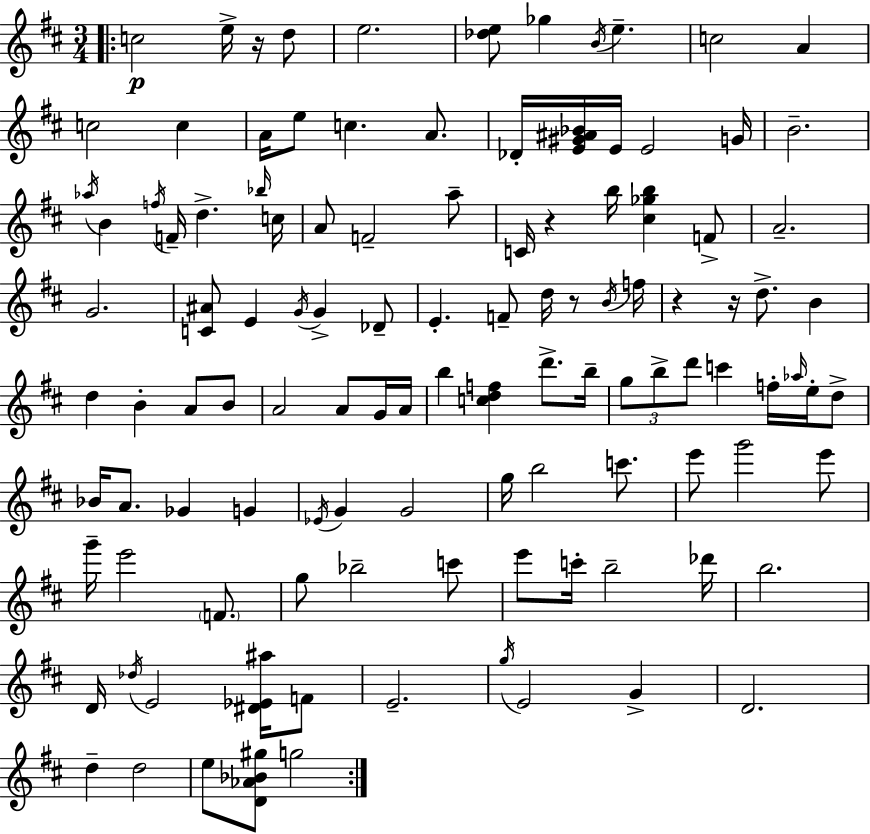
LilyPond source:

{
  \clef treble
  \numericTimeSignature
  \time 3/4
  \key d \major
  \repeat volta 2 { \bar ".|:" c''2\p e''16-> r16 d''8 | e''2. | <des'' e''>8 ges''4 \acciaccatura { b'16 } e''4.-- | c''2 a'4 | \break c''2 c''4 | a'16 e''8 c''4. a'8. | des'16-. <e' gis' ais' bes'>16 e'16 e'2 g'16 | b'2.-- | \break \acciaccatura { aes''16 } b'4 \acciaccatura { f''16 } f'16-- d''4.-> \grace { bes''16 } c''16 | a'8 f'2-- a''8-- | c'16 r4 b''16 <cis'' ges'' b''>4 f'8-> | a'2.-- | \break g'2. | <c' ais'>8 e'4 \acciaccatura { g'16 } g'4-> des'8-- | e'4.-. f'8-- d''16 r8 \acciaccatura { b'16 } f''16 | r4 r16 d''8.-> b'4 | \break d''4 b'4-. a'8 b'8 | a'2 a'8 g'16 a'16 | b''4 <c'' d'' f''>4 d'''8.-> b''16-- | \tuplet 3/2 { g''8 b''8-> d'''8 } c'''4 f''16-. \grace { aes''16 } e''16-. d''8-> | \break bes'16 a'8. ges'4 g'4 | \acciaccatura { ees'16 } g'4 g'2 | g''16 b''2 c'''8. | e'''8 g'''2 e'''8 | \break g'''16-- e'''2 \parenthesize f'8. | g''8 bes''2-- c'''8 | e'''8 c'''16-. b''2-- des'''16 | b''2. | \break d'16 \acciaccatura { des''16 } e'2 <dis' ees' ais''>16 f'8 | e'2.-- | \acciaccatura { g''16 } e'2 g'4-> | d'2. | \break d''4-- d''2 | e''8 <d' aes' bes' gis''>8 g''2 | }
}